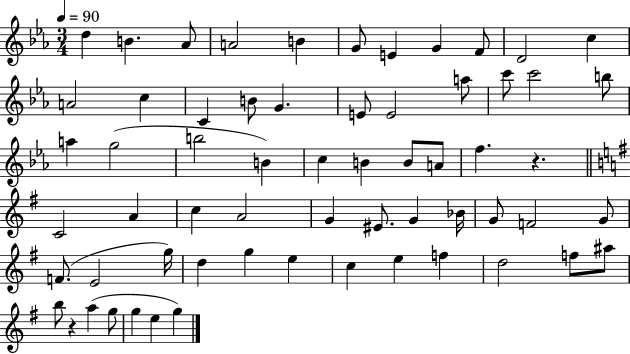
D5/q B4/q. Ab4/e A4/h B4/q G4/e E4/q G4/q F4/e D4/h C5/q A4/h C5/q C4/q B4/e G4/q. E4/e E4/h A5/e C6/e C6/h B5/e A5/q G5/h B5/h B4/q C5/q B4/q B4/e A4/e F5/q. R/q. C4/h A4/q C5/q A4/h G4/q E#4/e. G4/q Bb4/s G4/e F4/h G4/e F4/e. E4/h G5/s D5/q G5/q E5/q C5/q E5/q F5/q D5/h F5/e A#5/e B5/e R/q A5/q G5/e G5/q E5/q G5/q